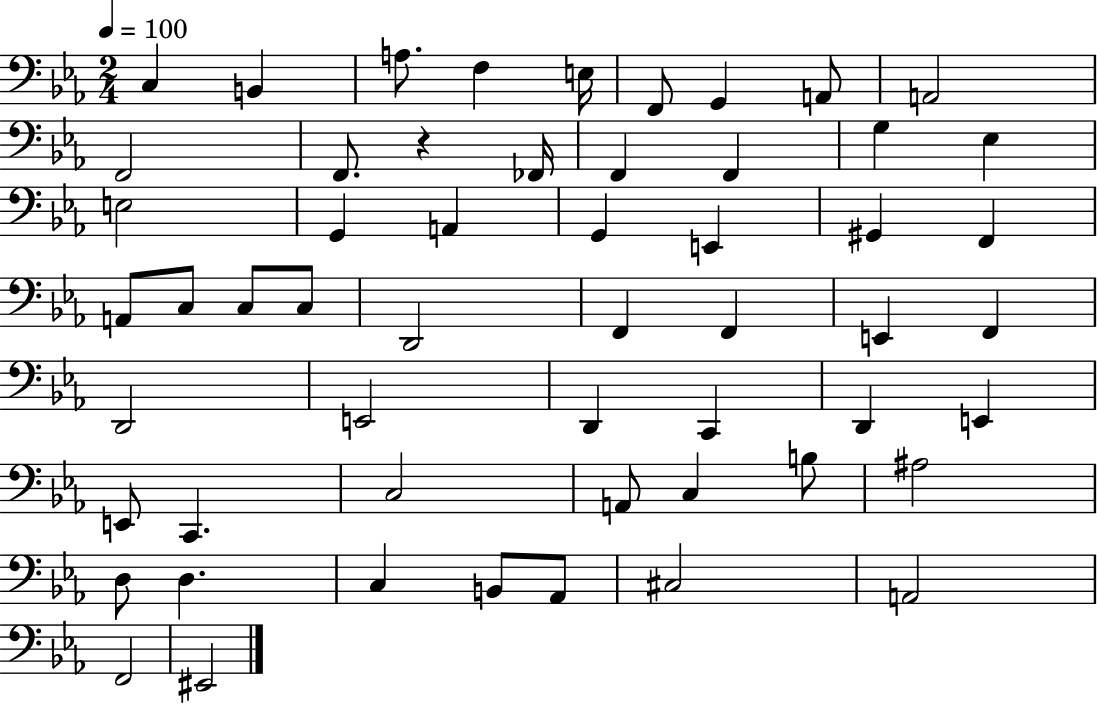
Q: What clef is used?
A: bass